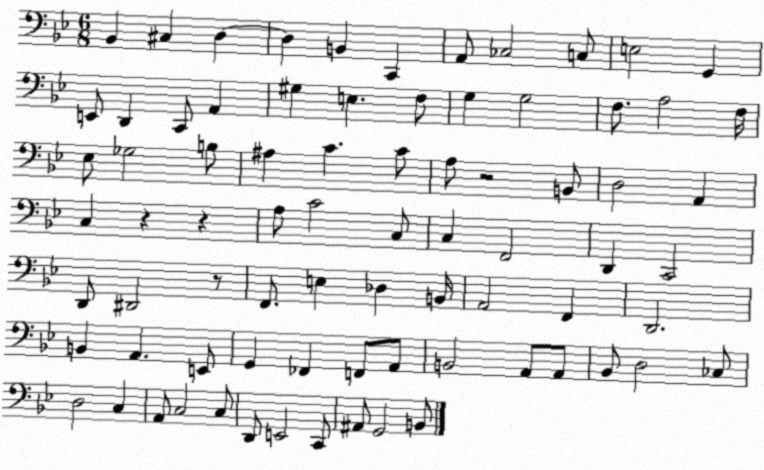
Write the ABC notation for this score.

X:1
T:
M:6/8
L:1/8
K:Bb clef=bass
B,,2 ^C,2 D,2- | D,2 =B,,2 C,,2 | A,, _C,4 =C, | =E,4 G,,2 |
=E,, D,,2 C,, A,,2 | ^G,2 =E,3 F, | G,2 G,4 | F,3/2 A,4 F,/2 |
E, _G,4 =B, | ^A,2 C3 C | A, z4 =B,, | D,4 A,,2 |
C,2 z2 z2 | A, C4 C, | C,2 F,,4 | D,,2 C,,4 |
D,, ^D,,4 z | F,,3/2 =E,2 _D,2 =B,,/2 | A,,4 F,,2 | D,,6 |
=B,,2 A,,3 =E,, | G,,2 _F,,2 =F,, A,, | =B,,4 A,, A,, | B,, D,4 _C, |
D,4 C,2 | A,, C,4 C, | D,, =E,,4 C,, | ^A,, G,,4 =B,, |]